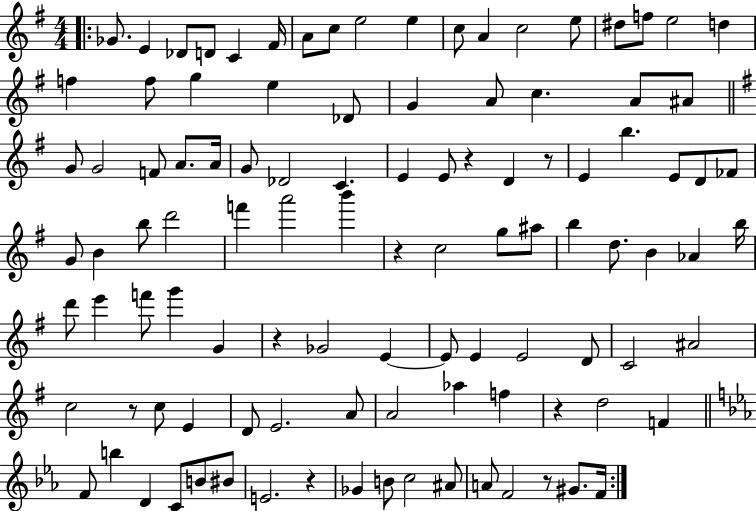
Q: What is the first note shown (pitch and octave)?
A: Gb4